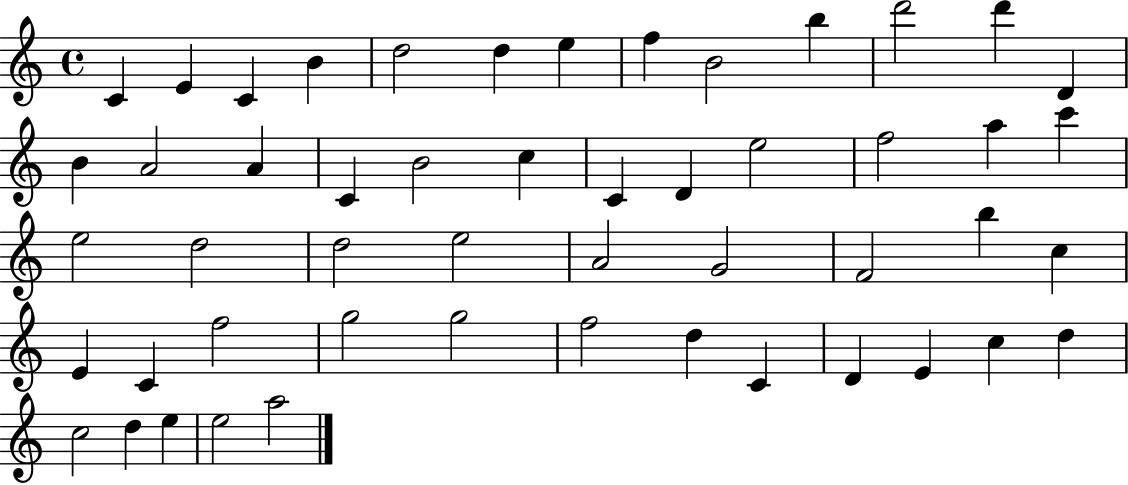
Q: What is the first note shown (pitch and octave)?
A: C4